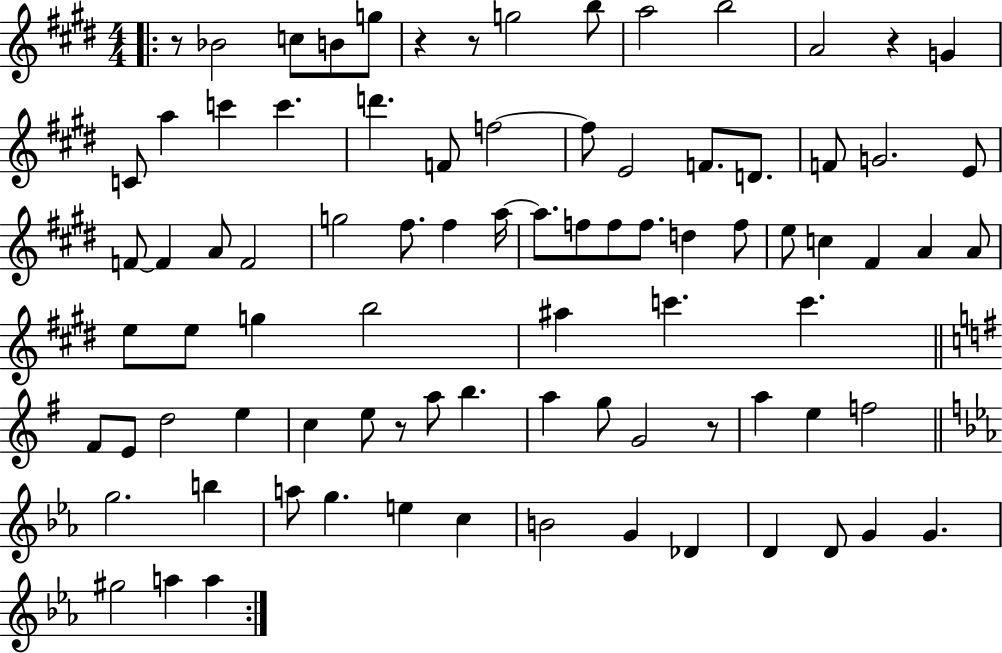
{
  \clef treble
  \numericTimeSignature
  \time 4/4
  \key e \major
  \repeat volta 2 { \bar ".|:" r8 bes'2 c''8 b'8 g''8 | r4 r8 g''2 b''8 | a''2 b''2 | a'2 r4 g'4 | \break c'8 a''4 c'''4 c'''4. | d'''4. f'8 f''2~ | f''8 e'2 f'8. d'8. | f'8 g'2. e'8 | \break f'8~ f'4 a'8 f'2 | g''2 fis''8. fis''4 a''16~ | a''8. f''8 f''8 f''8. d''4 f''8 | e''8 c''4 fis'4 a'4 a'8 | \break e''8 e''8 g''4 b''2 | ais''4 c'''4. c'''4. | \bar "||" \break \key e \minor fis'8 e'8 d''2 e''4 | c''4 e''8 r8 a''8 b''4. | a''4 g''8 g'2 r8 | a''4 e''4 f''2 | \break \bar "||" \break \key ees \major g''2. b''4 | a''8 g''4. e''4 c''4 | b'2 g'4 des'4 | d'4 d'8 g'4 g'4. | \break gis''2 a''4 a''4 | }
}